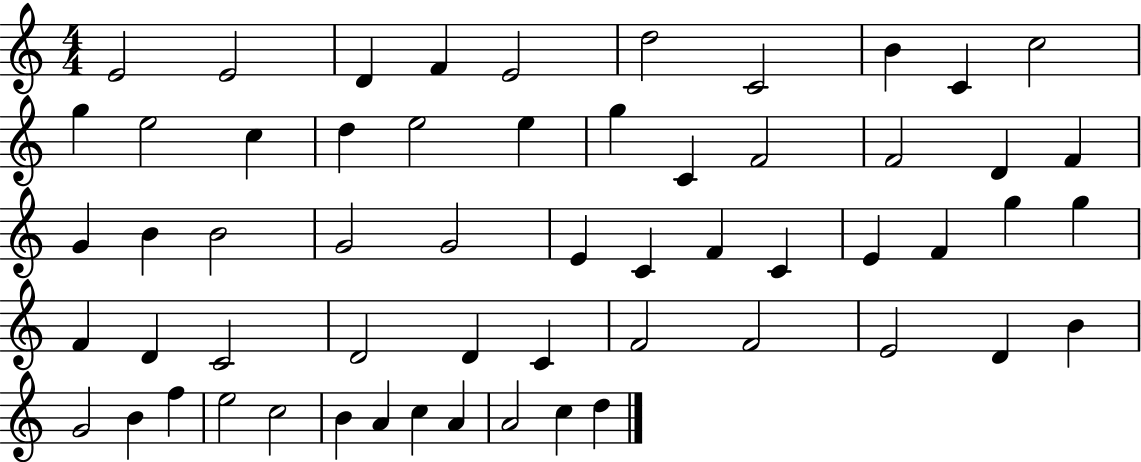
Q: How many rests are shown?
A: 0